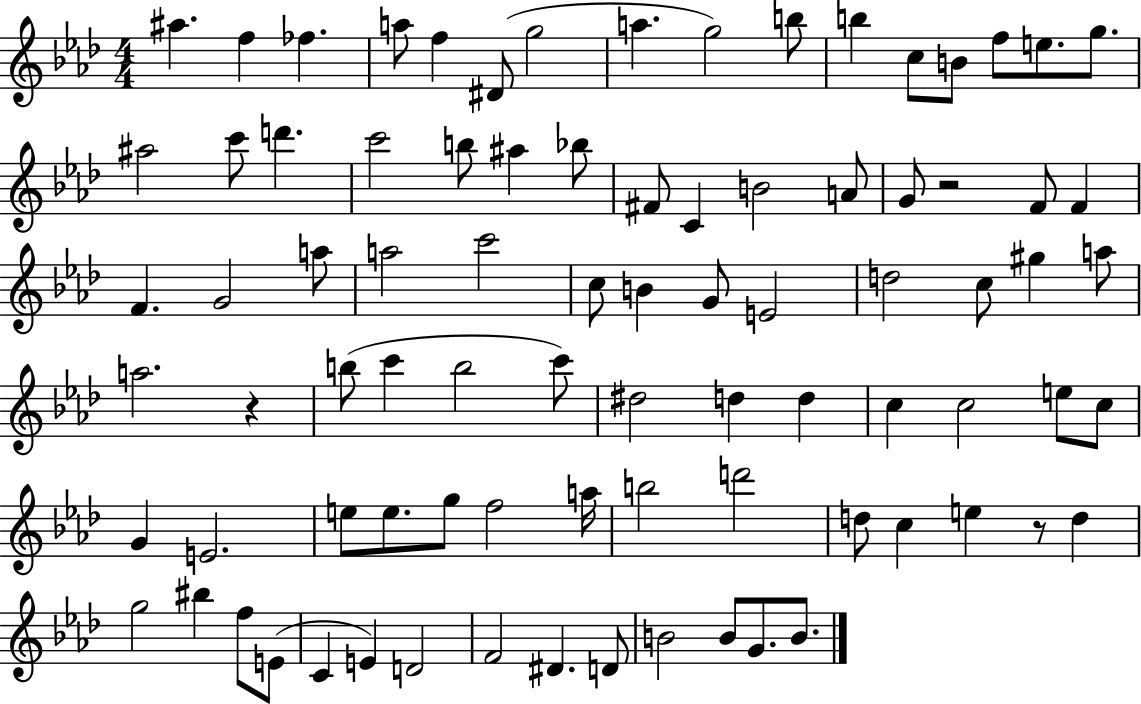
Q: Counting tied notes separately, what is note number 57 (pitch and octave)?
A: E4